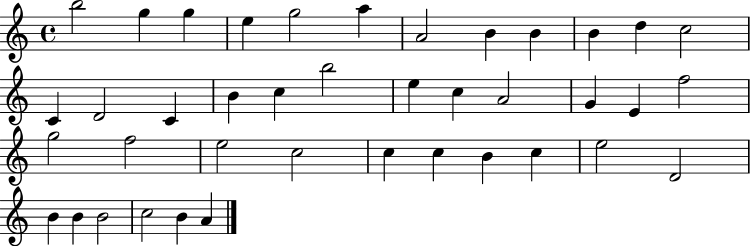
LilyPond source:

{
  \clef treble
  \time 4/4
  \defaultTimeSignature
  \key c \major
  b''2 g''4 g''4 | e''4 g''2 a''4 | a'2 b'4 b'4 | b'4 d''4 c''2 | \break c'4 d'2 c'4 | b'4 c''4 b''2 | e''4 c''4 a'2 | g'4 e'4 f''2 | \break g''2 f''2 | e''2 c''2 | c''4 c''4 b'4 c''4 | e''2 d'2 | \break b'4 b'4 b'2 | c''2 b'4 a'4 | \bar "|."
}